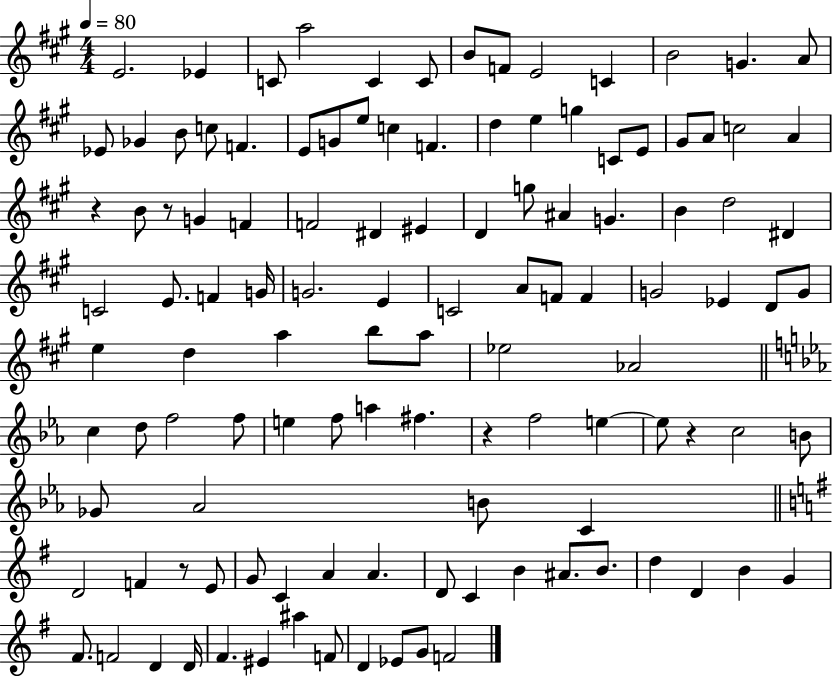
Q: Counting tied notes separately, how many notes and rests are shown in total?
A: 116